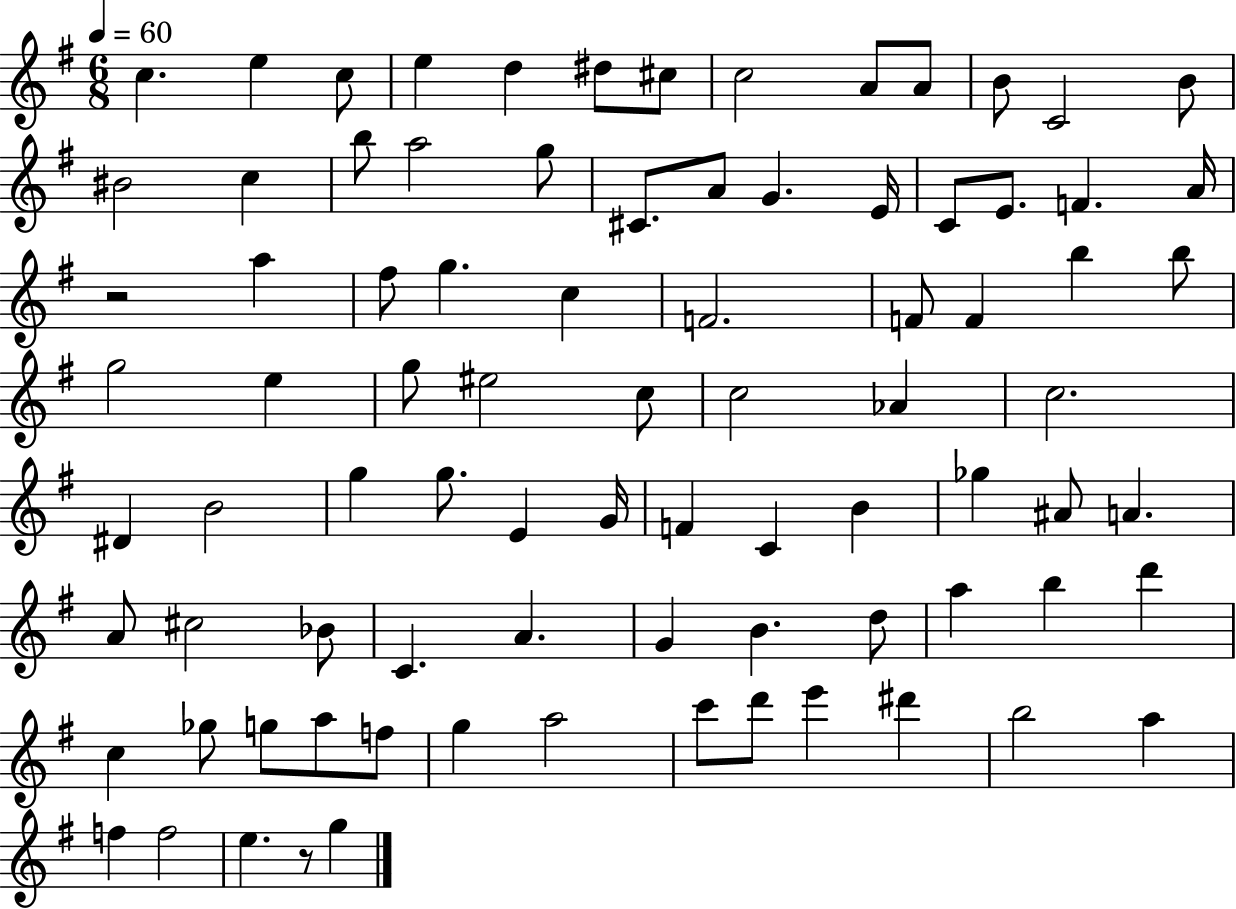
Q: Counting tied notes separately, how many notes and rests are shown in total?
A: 85